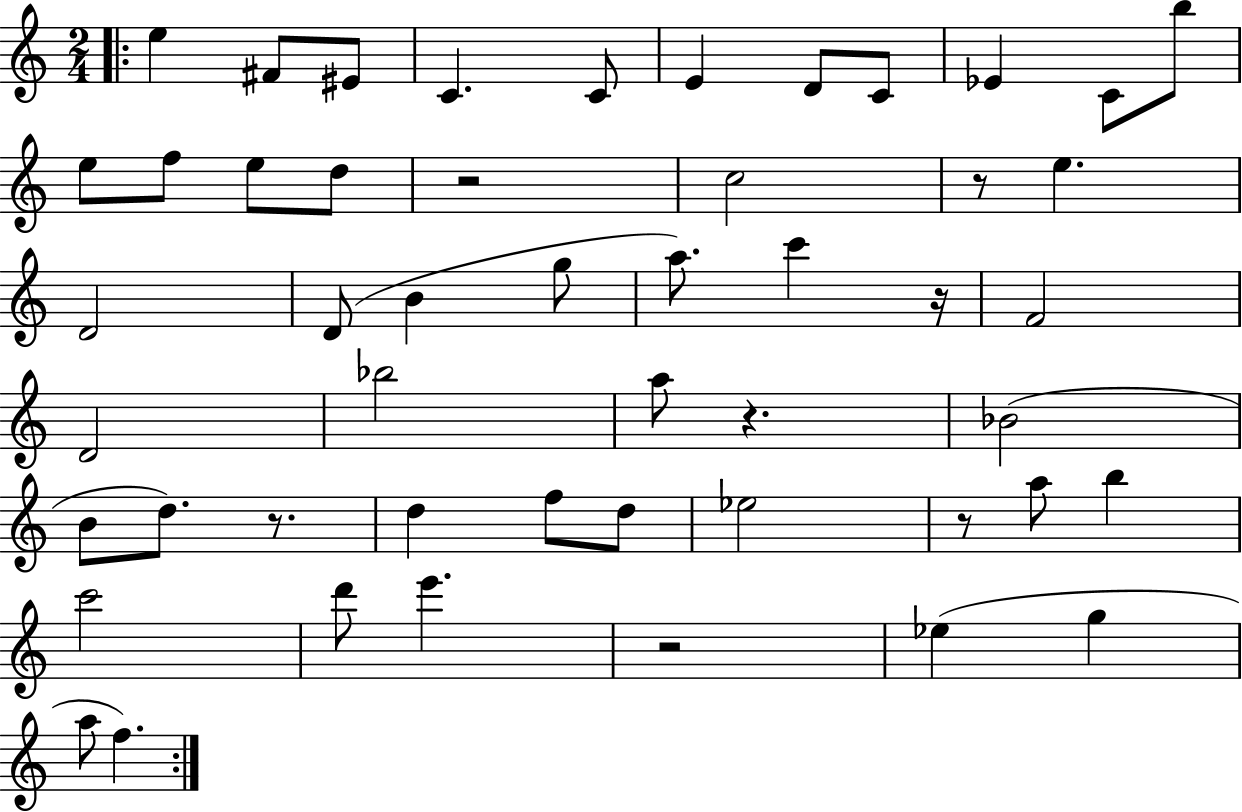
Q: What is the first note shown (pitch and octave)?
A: E5